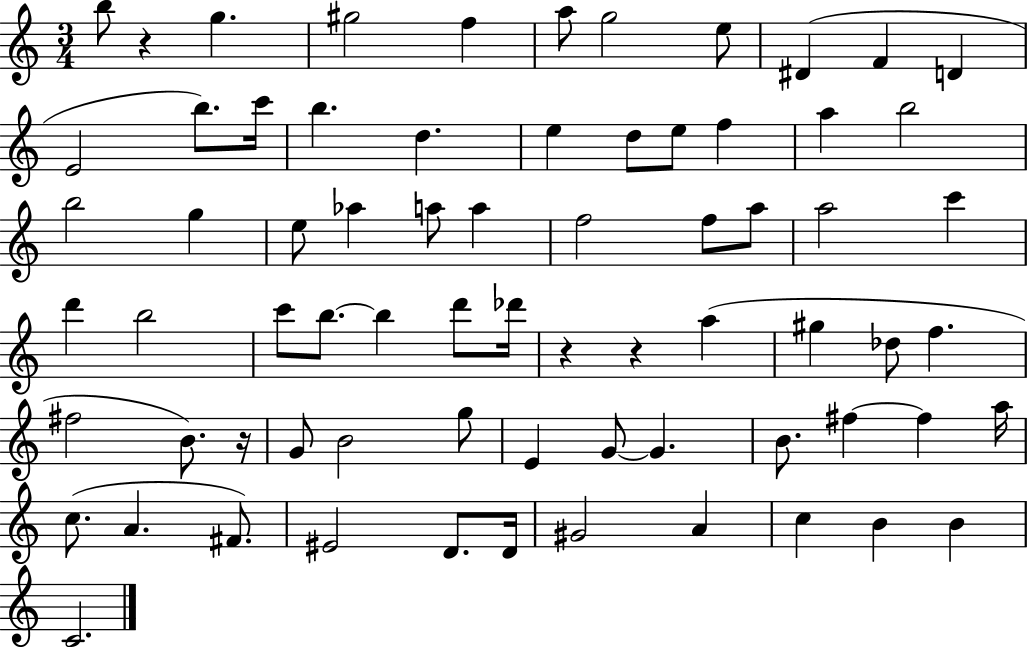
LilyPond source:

{
  \clef treble
  \numericTimeSignature
  \time 3/4
  \key c \major
  b''8 r4 g''4. | gis''2 f''4 | a''8 g''2 e''8 | dis'4( f'4 d'4 | \break e'2 b''8.) c'''16 | b''4. d''4. | e''4 d''8 e''8 f''4 | a''4 b''2 | \break b''2 g''4 | e''8 aes''4 a''8 a''4 | f''2 f''8 a''8 | a''2 c'''4 | \break d'''4 b''2 | c'''8 b''8.~ b''4 d'''8 des'''16 | r4 r4 a''4( | gis''4 des''8 f''4. | \break fis''2 b'8.) r16 | g'8 b'2 g''8 | e'4 g'8~ g'4. | b'8. fis''4~ fis''4 a''16 | \break c''8.( a'4. fis'8.) | eis'2 d'8. d'16 | gis'2 a'4 | c''4 b'4 b'4 | \break c'2. | \bar "|."
}